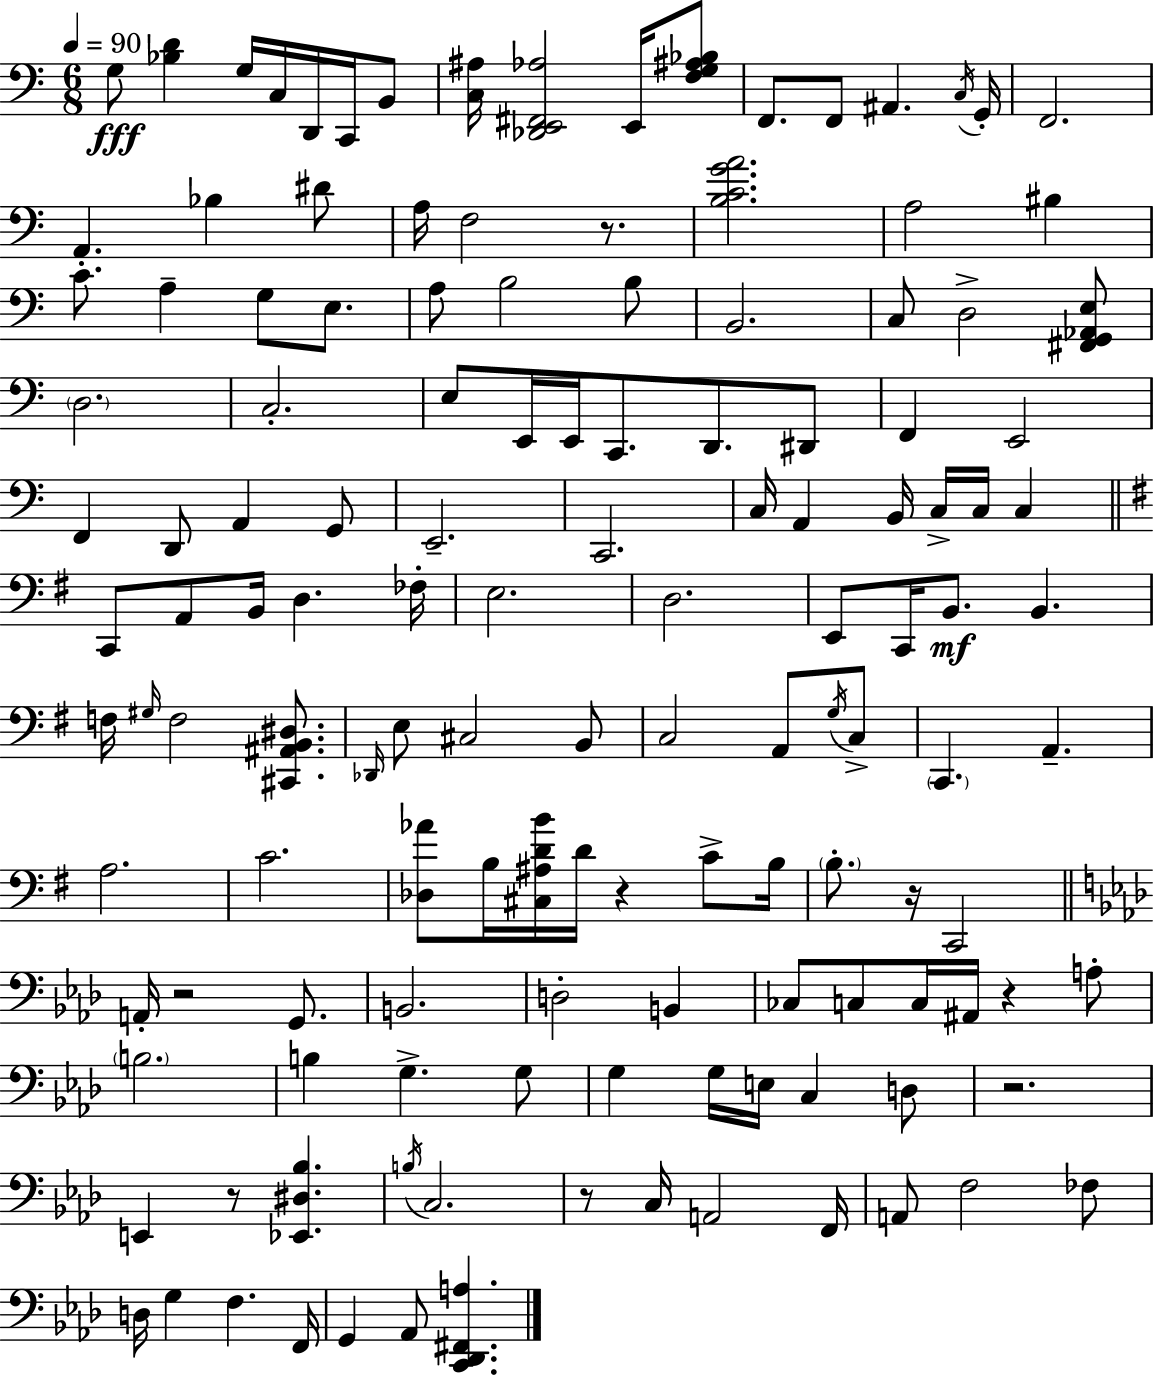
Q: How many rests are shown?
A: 8